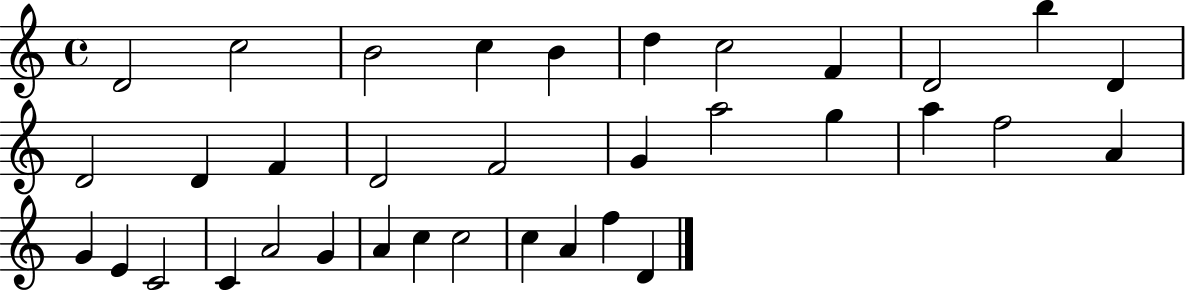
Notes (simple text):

D4/h C5/h B4/h C5/q B4/q D5/q C5/h F4/q D4/h B5/q D4/q D4/h D4/q F4/q D4/h F4/h G4/q A5/h G5/q A5/q F5/h A4/q G4/q E4/q C4/h C4/q A4/h G4/q A4/q C5/q C5/h C5/q A4/q F5/q D4/q